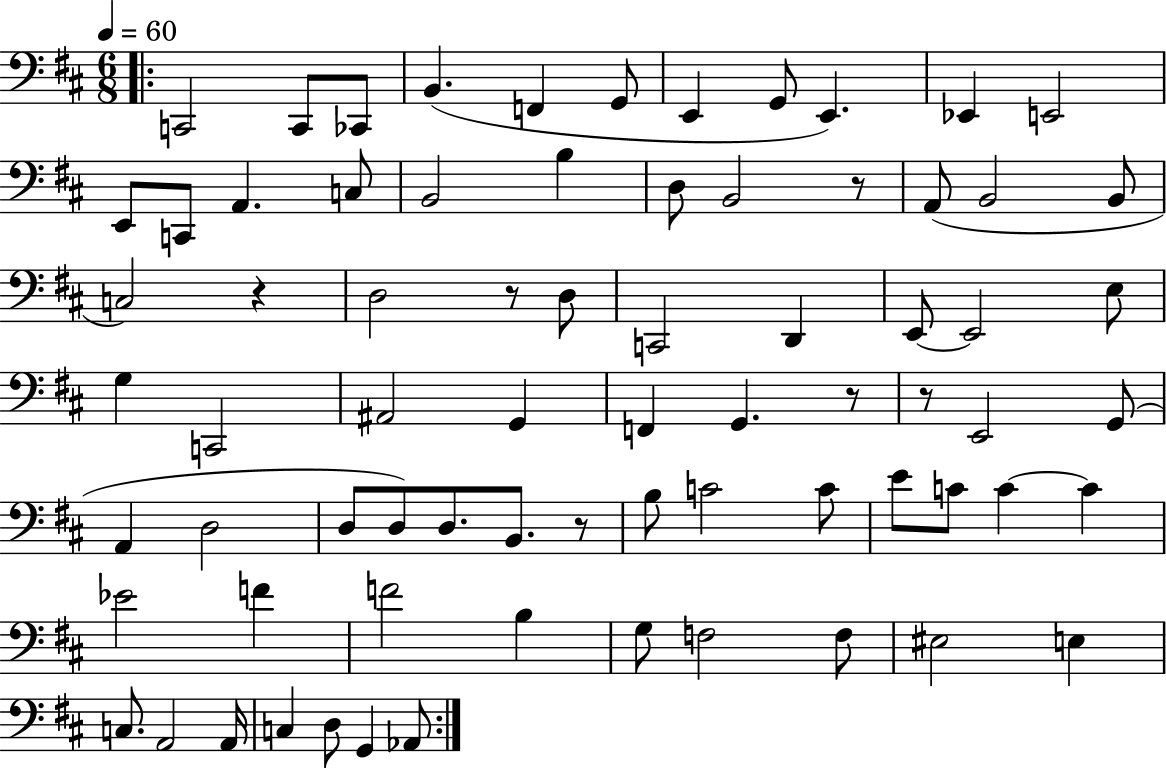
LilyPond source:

{
  \clef bass
  \numericTimeSignature
  \time 6/8
  \key d \major
  \tempo 4 = 60
  \repeat volta 2 { \bar ".|:" c,2 c,8 ces,8 | b,4.( f,4 g,8 | e,4 g,8 e,4.) | ees,4 e,2 | \break e,8 c,8 a,4. c8 | b,2 b4 | d8 b,2 r8 | a,8( b,2 b,8 | \break c2) r4 | d2 r8 d8 | c,2 d,4 | e,8~ e,2 e8 | \break g4 c,2 | ais,2 g,4 | f,4 g,4. r8 | r8 e,2 g,8( | \break a,4 d2 | d8 d8) d8. b,8. r8 | b8 c'2 c'8 | e'8 c'8 c'4~ c'4 | \break ees'2 f'4 | f'2 b4 | g8 f2 f8 | eis2 e4 | \break c8. a,2 a,16 | c4 d8 g,4 aes,8 | }
}